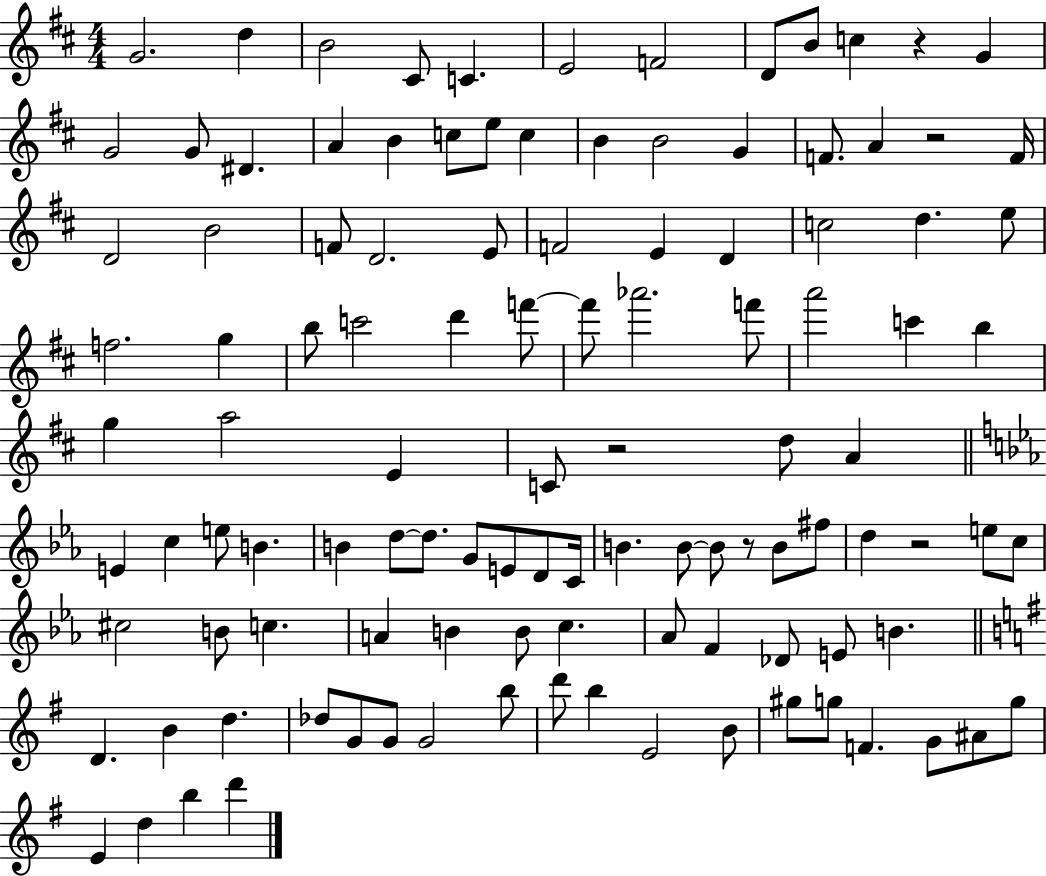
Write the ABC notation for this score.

X:1
T:
M:4/4
L:1/8
K:D
G6 d2 | B4 C =C3 | E4 =F4 | D B =c2 z2 G2 |
G4 G ^D3 | A2 B2 =c e =c2 | B2 B4 G2 | =F3/2 A2 z4 =F/2 |
D4 B4 | =F D6 E | =F4 E2 D2 | =c4 d3 e |
=f6 g2 | b =c'4 d'2 =f'- | =f' _a'6 =f' | a'4 =c'2 b2 |
g2 a4 E2 | =C z4 d A2 ||
K:Eb
=E2 c2 =e =B3 | =B2 d- d3/2 G =E D C/2 | =B3 =B- =B z =B ^f | d2 z4 =e c |
^c4 =B =c3 | =A2 =B2 =B c3 | A F2 _D =E =B3 ||
K:G
D3 B2 d3 | _d G G G4 b | d' b2 E4 B | ^g =g =F3 =G ^A =g |
E2 d2 b2 d'2 |]